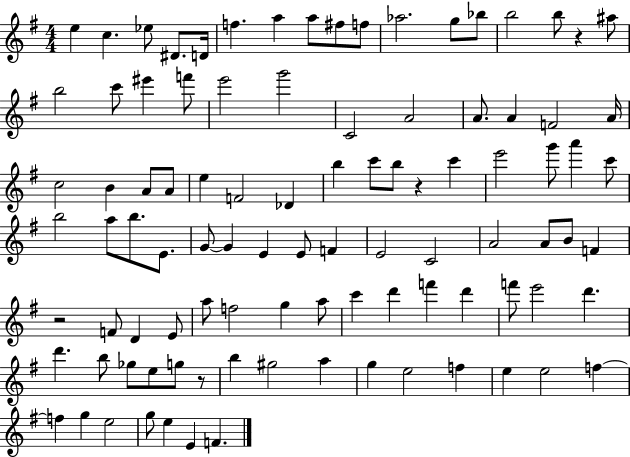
{
  \clef treble
  \numericTimeSignature
  \time 4/4
  \key g \major
  e''4 c''4. ees''8 dis'8. d'16 | f''4. a''4 a''8 fis''8 f''8 | aes''2. g''8 bes''8 | b''2 b''8 r4 ais''8 | \break b''2 c'''8 eis'''4 f'''8 | e'''2 g'''2 | c'2 a'2 | a'8. a'4 f'2 a'16 | \break c''2 b'4 a'8 a'8 | e''4 f'2 des'4 | b''4 c'''8 b''8 r4 c'''4 | e'''2 g'''8 a'''4 c'''8 | \break b''2 a''8 b''8. e'8. | g'8~ g'4 e'4 e'8 f'4 | e'2 c'2 | a'2 a'8 b'8 f'4 | \break r2 f'8 d'4 e'8 | a''8 f''2 g''4 a''8 | c'''4 d'''4 f'''4 d'''4 | f'''8 e'''2 d'''4. | \break d'''4. b''8 ges''8 e''8 g''8 r8 | b''4 gis''2 a''4 | g''4 e''2 f''4 | e''4 e''2 f''4~ | \break f''4 g''4 e''2 | g''8 e''4 e'4 f'4. | \bar "|."
}